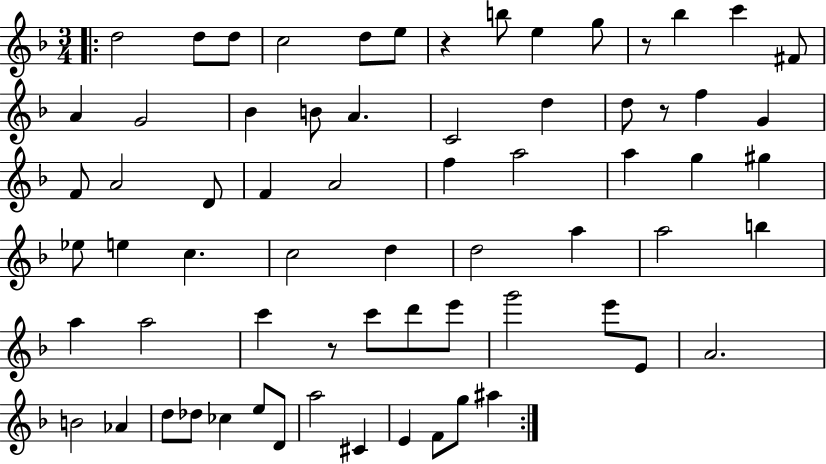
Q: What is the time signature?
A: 3/4